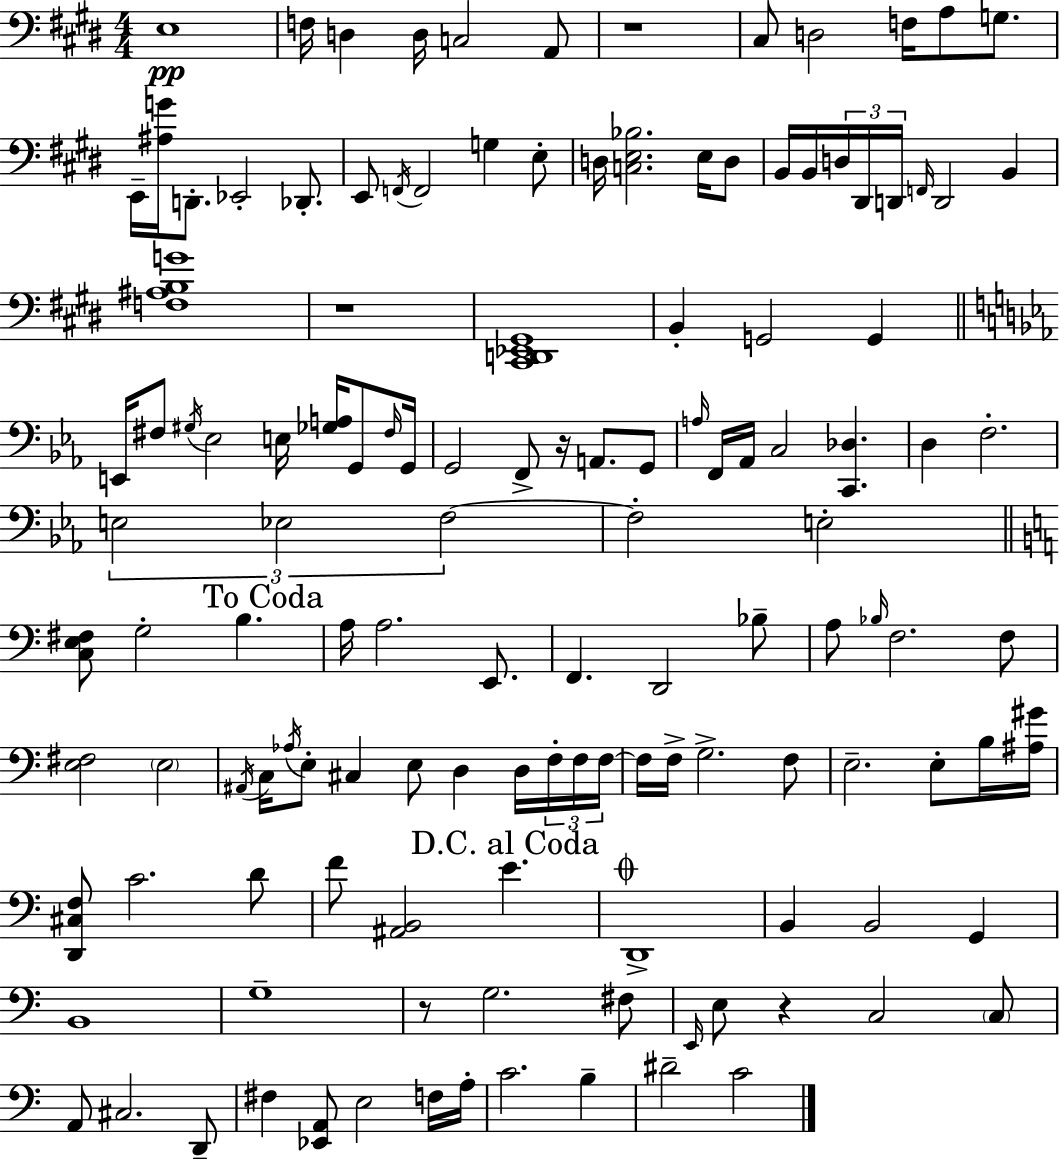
{
  \clef bass
  \numericTimeSignature
  \time 4/4
  \key e \major
  e1\pp | f16 d4 d16 c2 a,8 | r1 | cis8 d2 f16 a8 g8. | \break e,16-- <ais g'>16 d,8.-. ees,2-. des,8.-. | e,8 \acciaccatura { f,16 } f,2 g4 e8-. | d16 <c e bes>2. e16 d8 | b,16 b,16 \tuplet 3/2 { d16 dis,16 d,16 } \grace { f,16 } d,2 b,4 | \break <f ais b g'>1 | r1 | <cis, d, ees, gis,>1 | b,4-. g,2 g,4 | \break \bar "||" \break \key ees \major e,16 fis8 \acciaccatura { gis16 } ees2 e16 <ges a>16 g,8 \grace { fis16 } g,16 | g,2 f,8-> r16 a,8. g,8 | \grace { a16 } f,16 aes,16 c2 <c, des>4. | d4 f2.-. | \break \tuplet 3/2 { e2 ees2 f2~ } | f2-. e2-. | \bar "||" \break \key a \minor <c e fis>8 g2-. b4. | \once \override Score.RehearsalMark.break-visibility = #begin-of-line-invisible \once \override Score.RehearsalMark.self-alignment-X = #RIGHT \mark "To Coda" a16 a2. e,8. | f,4. d,2 bes8-- | a8 \grace { bes16 } f2. f8 | \break <e fis>2 \parenthesize e2 | \acciaccatura { ais,16 } c16 \acciaccatura { aes16 } e8-. cis4 e8 d4 d16 \tuplet 3/2 { f16-. f16 f16~ } | f16 f16-> g2.-> f8 | e2.-- e8-. b16 <ais gis'>16 | \break <d, cis f>8 c'2. d'8 | f'8 <ais, b,>2 e'4. | \once \override Score.RehearsalMark.break-visibility = #begin-of-line-invisible \once \override Score.RehearsalMark.self-alignment-X = #RIGHT \mark "D.C. al Coda" <>^\markup { \musicglyph "scripts.coda" } d,1-> | b,4 b,2 g,4 | \break b,1 | g1-- | r8 g2. fis8 | \grace { e,16 } e8 r4 c2 \parenthesize c8 | \break a,8 cis2. d,8-- | fis4 <ees, a,>8 e2 f16 a16-. | c'2. b4-- | dis'2-- c'2 | \break \bar "|."
}